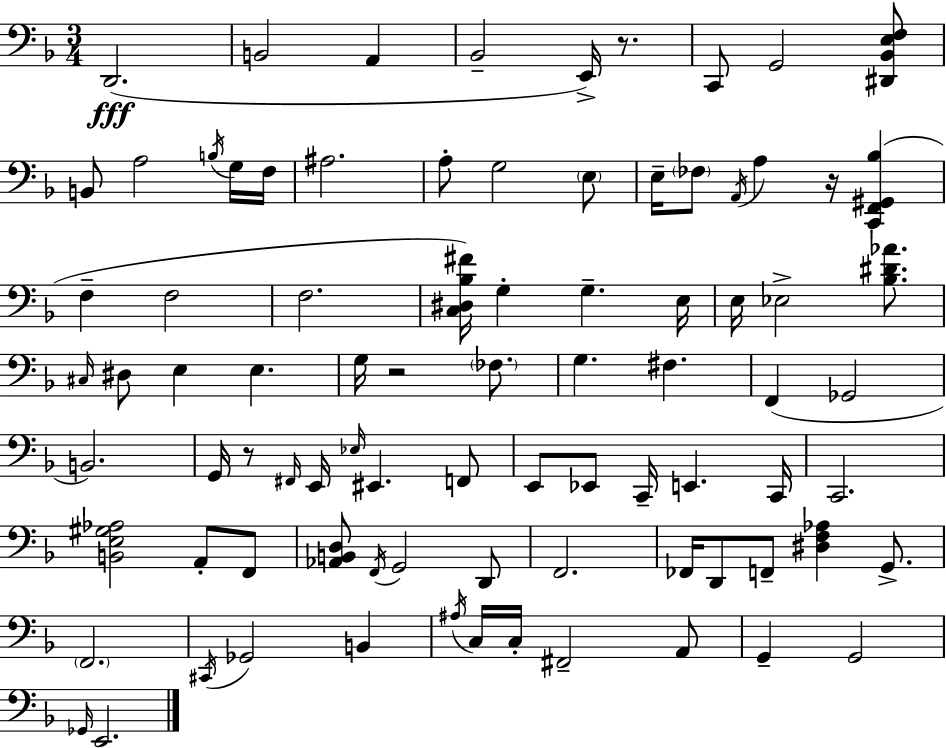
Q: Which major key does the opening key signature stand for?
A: F major